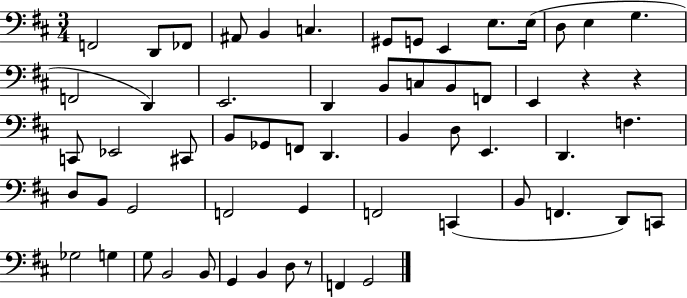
F2/h D2/e Fb2/e A#2/e B2/q C3/q. G#2/e G2/e E2/q E3/e. E3/s D3/e E3/q G3/q. F2/h D2/q E2/h. D2/q B2/e C3/e B2/e F2/e E2/q R/q R/q C2/e Eb2/h C#2/e B2/e Gb2/e F2/e D2/q. B2/q D3/e E2/q. D2/q. F3/q. D3/e B2/e G2/h F2/h G2/q F2/h C2/q B2/e F2/q. D2/e C2/e Gb3/h G3/q G3/e B2/h B2/e G2/q B2/q D3/e R/e F2/q G2/h